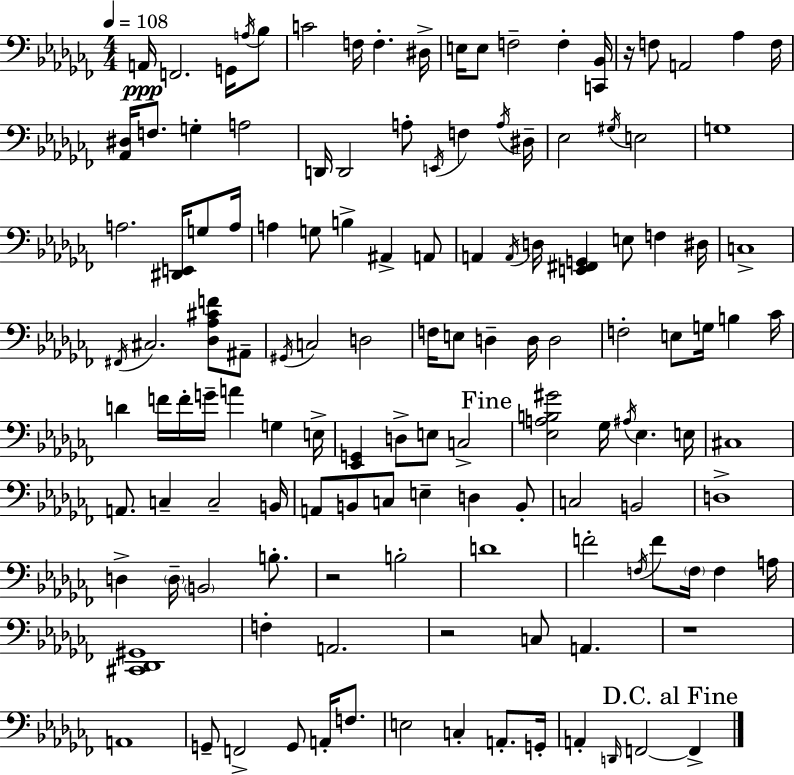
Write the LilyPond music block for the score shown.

{
  \clef bass
  \numericTimeSignature
  \time 4/4
  \key aes \minor
  \tempo 4 = 108
  a,16\ppp f,2. g,16 \acciaccatura { a16 } bes8 | c'2 f16 f4.-. dis16-> | e16 e8 f2-- f4-. <c, bes,>16 | r16 f8 a,2 aes4 f16 | \break <aes, dis>16 f8. g4-. a2 | d,16 d,2 a8-. \acciaccatura { e,16 } f4 \acciaccatura { a16 } dis16-- | ees2 \acciaccatura { gis16 } e2 | g1 | \break a2. <dis, e,>16 g8 a16 | a4 g8 b4-> ais,4-> a,8 | a,4 \acciaccatura { a,16 } d16 <e, fis, g,>4 e8 f4 dis16 | c1-> | \break \acciaccatura { fis,16 } cis2. <des aes cis' f'>8 ais,8-- | \acciaccatura { gis,16 } c2 d2 | f16 e8 d4-- d16 d2 | f2-. e8 g16 b4 ces'16 | \break d'4 f'16 f'16-. g'16-- a'4 g4 e16-> | <ees, g,>4 d8-> e8 c2-> | \once \override Score.RehearsalMark.break-visibility = #begin-of-line-invisible \once \override Score.RehearsalMark.self-alignment-X = #RIGHT \mark "Fine" <ees a b gis'>2 ges16 \acciaccatura { ais16 } ees4. e16 | cis1 | \break a,8. c4-- c2-- b,16 | a,8 b,8 c8 e4-- d4 b,8-. | c2 b,2 | d1-> | \break d4-> \parenthesize d16-- \parenthesize b,2 b8.-. | r2 b2-. | d'1 | f'2-. \acciaccatura { f16 } f'8 \parenthesize f16 f4 a16 | \break <cis, des, gis,>1 | f4-. a,2. | r2 c8 a,4. | r1 | \break a,1 | g,8-- f,2-> g,8 a,16-. f8. | e2 c4-. a,8.-. g,16-. | a,4-. \grace { d,16 } f,2~ f,4-> | \break \once \override Score.RehearsalMark.break-visibility = #begin-of-line-invisible \once \override Score.RehearsalMark.self-alignment-X = #RIGHT \mark "D.C. al Fine" \bar "|."
}